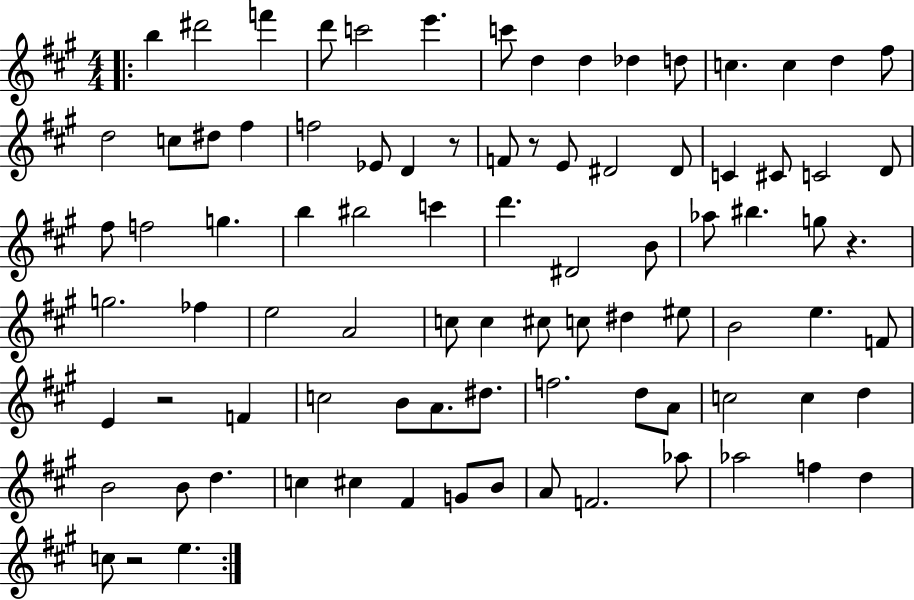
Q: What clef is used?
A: treble